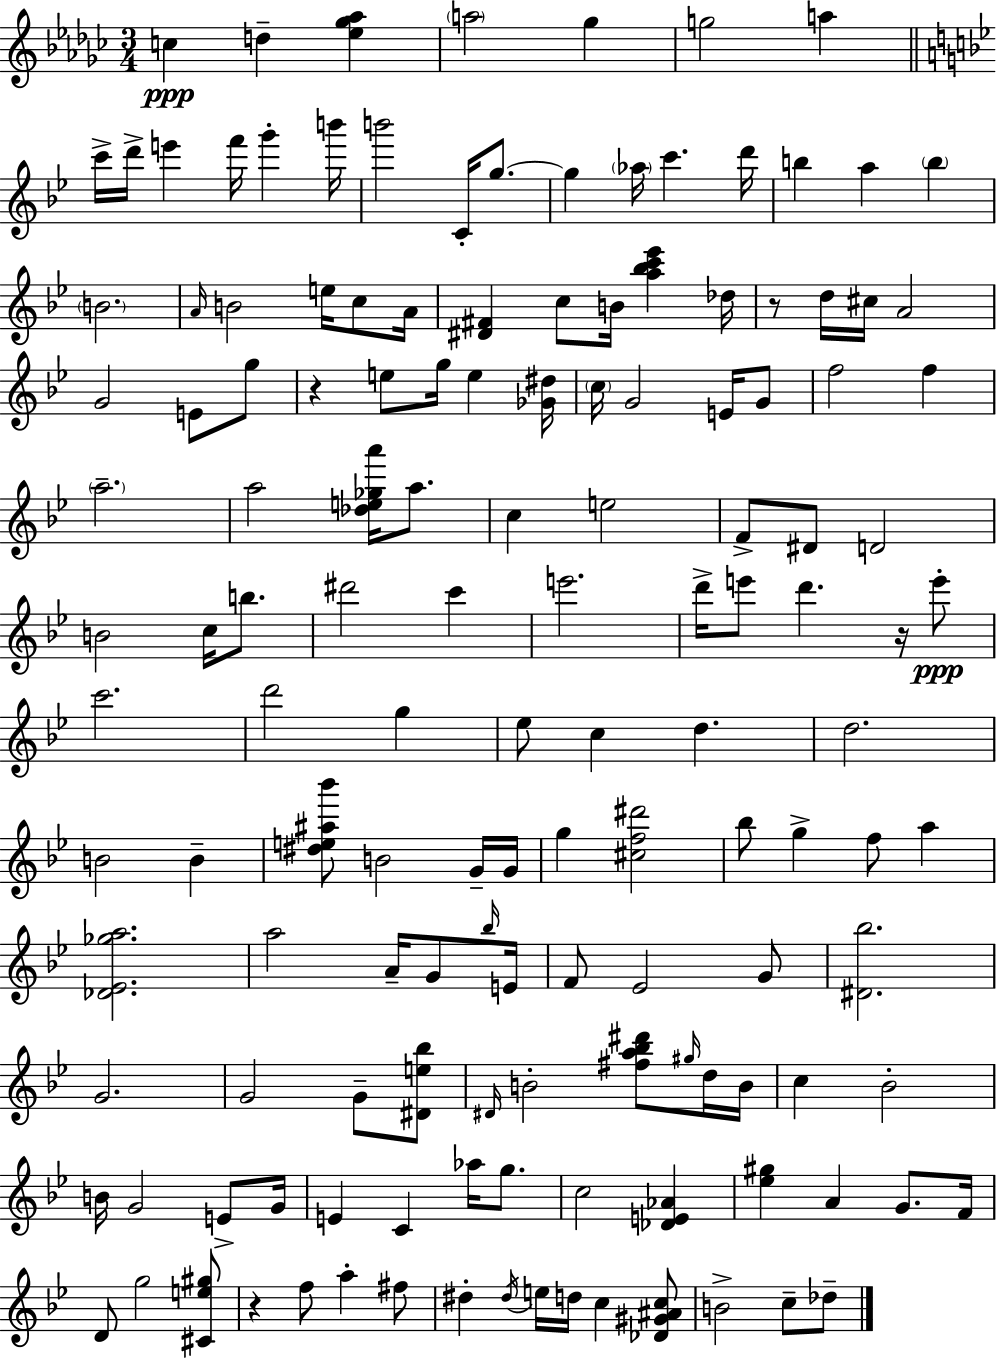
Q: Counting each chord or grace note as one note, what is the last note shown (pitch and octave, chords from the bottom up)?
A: Db5